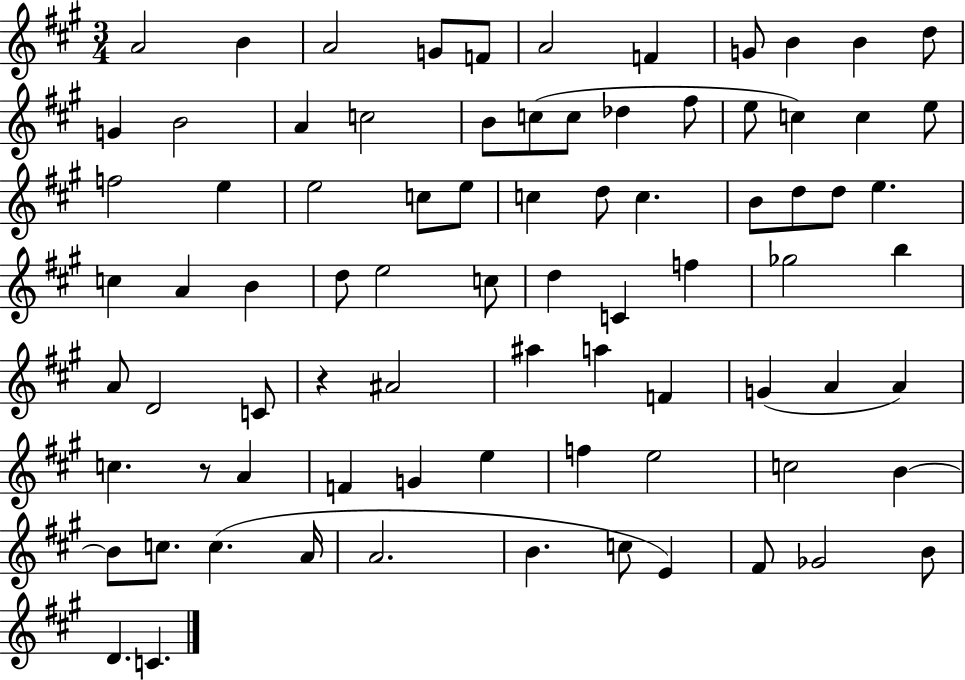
X:1
T:
M:3/4
L:1/8
K:A
A4 B2 | A4 =G =F | A4 =F2 | =G B2 B2 d |
=G2 B4 | A2 =c4 | B (=c =c _d2 f | e =c2) =c2 e |
=f4 e2 | e4 =c e | =c2 d =c3 | B d d e3 |
=c2 A2 B2 | d e4 =c | d2 =C2 =f2 | _g4 b2 |
A D4 =C | z2 ^A4 | ^a2 =a2 =F2 | (=G2 A2 A2) |
=c3 z A2 | =F2 =G2 e2 | =f2 e4 | =c4 B2- |
B =c3/2 (=c3 A/2 | A6 | B3 =c E2) | F _G4 B |
D3 =C3 |]